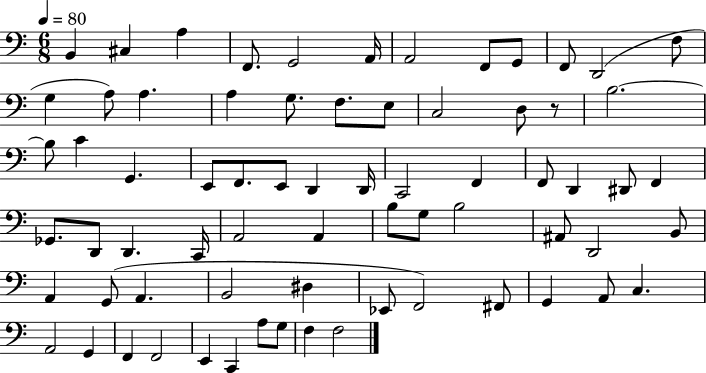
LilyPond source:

{
  \clef bass
  \numericTimeSignature
  \time 6/8
  \key c \major
  \tempo 4 = 80
  b,4 cis4 a4 | f,8. g,2 a,16 | a,2 f,8 g,8 | f,8 d,2( f8 | \break g4 a8) a4. | a4 g8. f8. e8 | c2 d8 r8 | b2.~ | \break b8 c'4 g,4. | e,8 f,8. e,8 d,4 d,16 | c,2 f,4 | f,8 d,4 dis,8 f,4 | \break ges,8. d,8 d,4. c,16 | a,2 a,4 | b8 g8 b2 | ais,8 d,2 b,8 | \break a,4 g,8( a,4. | b,2 dis4 | ees,8 f,2) fis,8 | g,4 a,8 c4. | \break a,2 g,4 | f,4 f,2 | e,4 c,4 a8 g8 | f4 f2 | \break \bar "|."
}